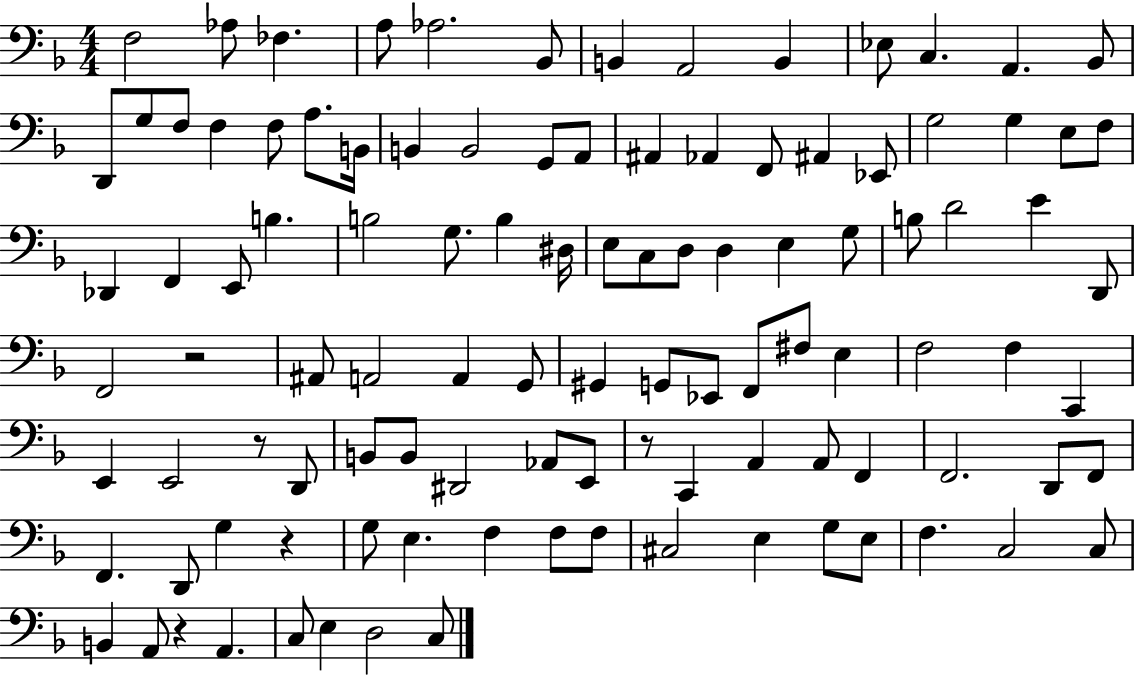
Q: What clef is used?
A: bass